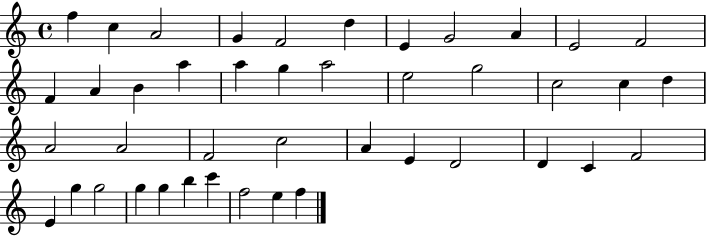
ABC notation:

X:1
T:
M:C
L:1/8
K:C
f2 c2 A4 | G2 F4 d2 | E2 G4 A2 | E4 F4 |
F2 A2 B2 a2 | a2 g2 a4 | e4 g4 | c4 c2 d2 |
A4 A4 | F4 c4 | A2 E2 D4 | D2 C2 F4 |
E2 g2 g4 | g2 g2 b2 c'2 | f4 e2 f2 |]